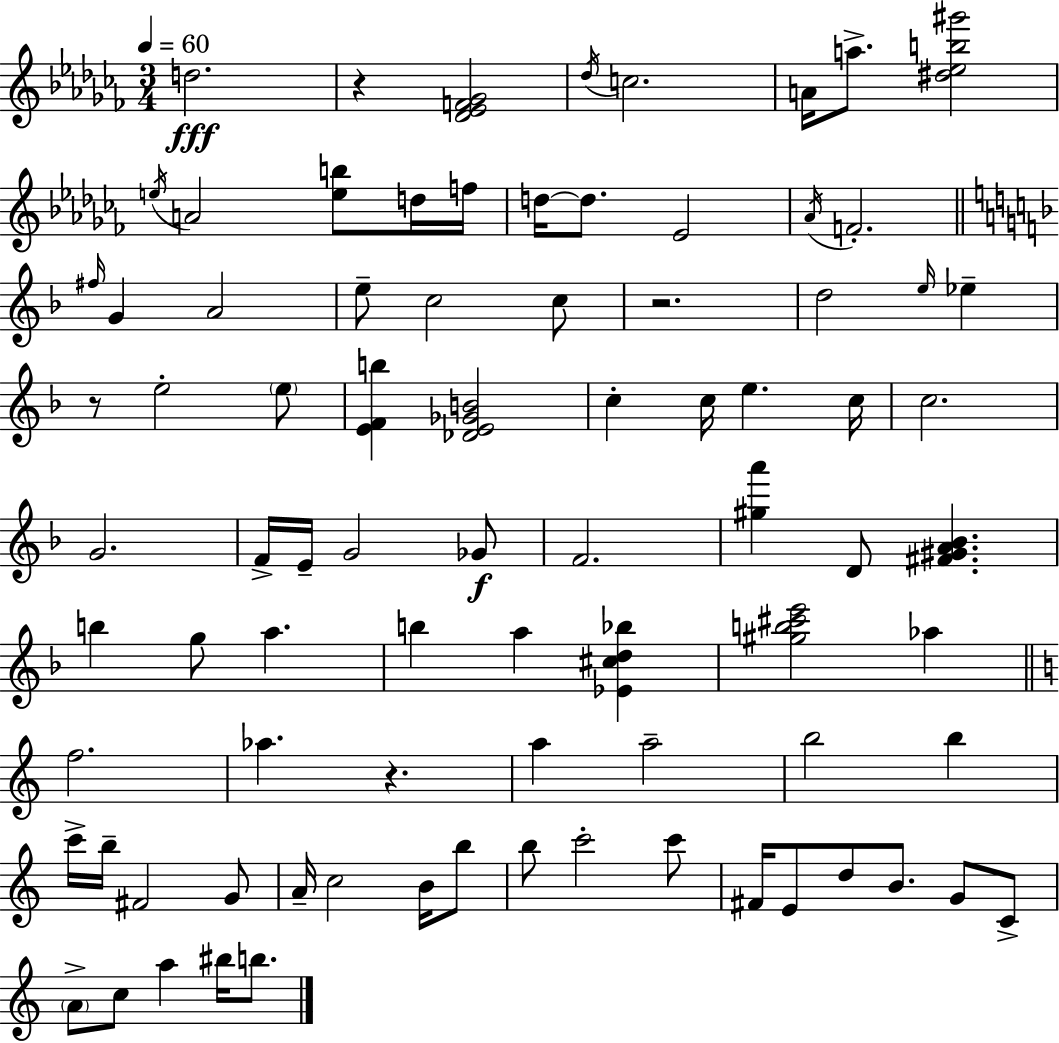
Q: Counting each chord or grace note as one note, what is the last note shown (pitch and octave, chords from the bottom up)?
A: B5